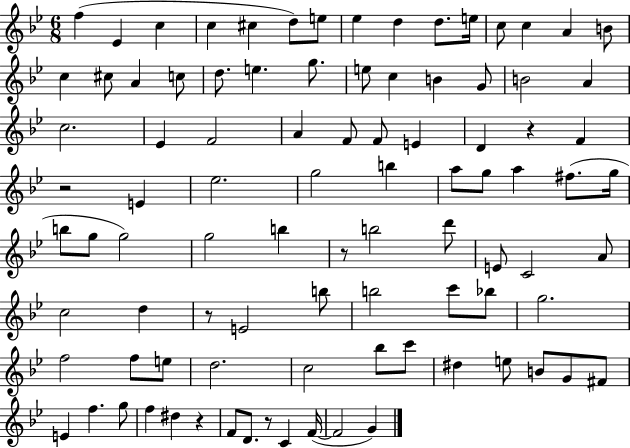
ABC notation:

X:1
T:
M:6/8
L:1/8
K:Bb
(f2 E2 c2 | c2 ^c2 d) =e | e2 d2 d3/2 =e/2 | c c2 A2 =B |
c2 ^c A2 =c | d3/2 =e3 g3/2 | =e c2 =B2 G | =B4 A2 |
c6 | E2 F4 | A2 F F =E2 | D2 z2 F2 |
z4 =E2 | e6 | g4 =b2 | a g a2 (^f3/2 g/2 |
=b g g4) | g4 =b2 | z =b4 d' | =E C4 A |
c4 d2 | z =E4 =b | =b4 c' _b | g6 |
f4 f =e | d6 | c4 b c' | ^d2 =e =B G ^F |
=E2 f3 g | f2 ^d2 z2 | F D3/2 z C2 (F/2- | F4 G2) |]